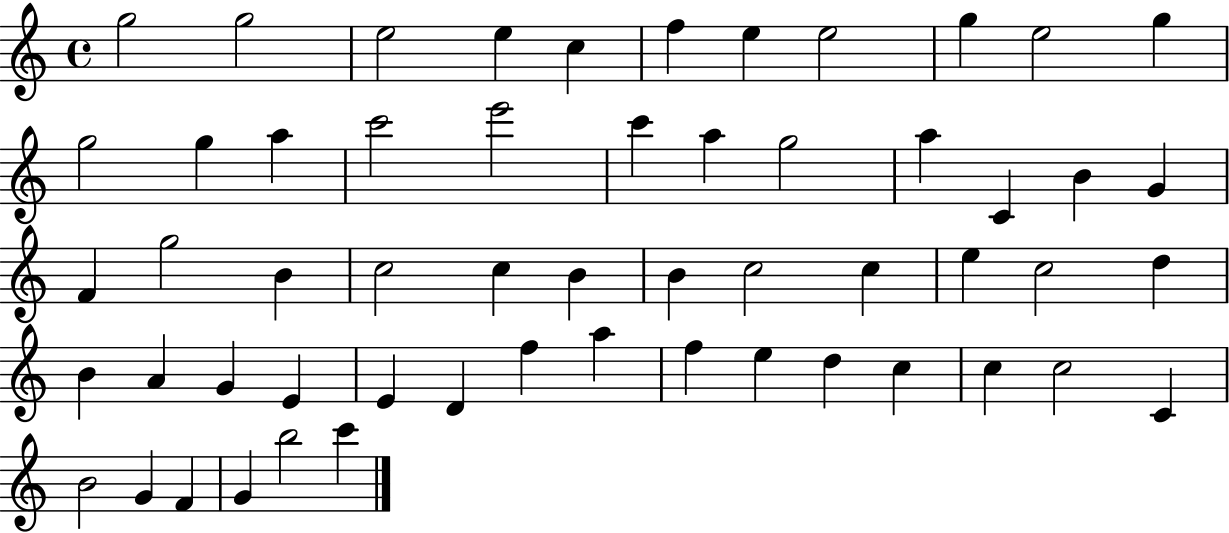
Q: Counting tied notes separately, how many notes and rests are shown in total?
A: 56